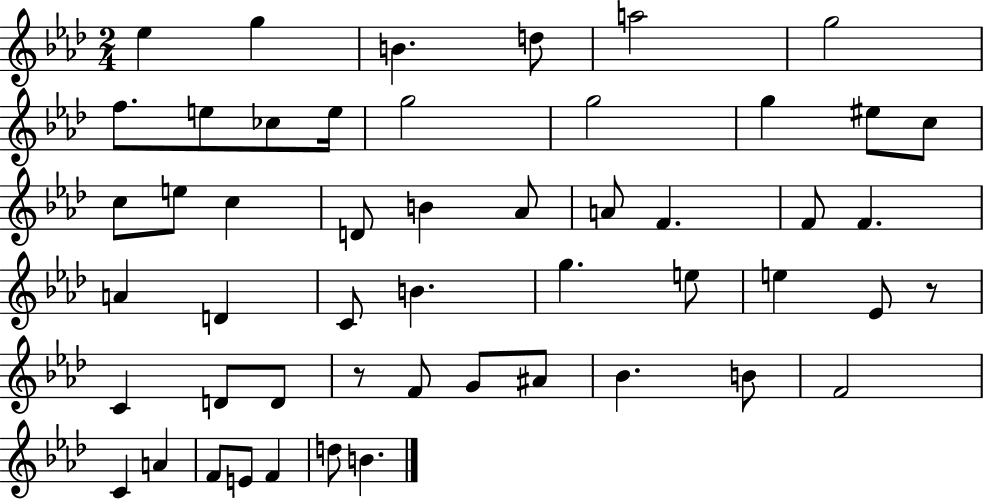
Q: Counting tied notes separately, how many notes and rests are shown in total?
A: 51